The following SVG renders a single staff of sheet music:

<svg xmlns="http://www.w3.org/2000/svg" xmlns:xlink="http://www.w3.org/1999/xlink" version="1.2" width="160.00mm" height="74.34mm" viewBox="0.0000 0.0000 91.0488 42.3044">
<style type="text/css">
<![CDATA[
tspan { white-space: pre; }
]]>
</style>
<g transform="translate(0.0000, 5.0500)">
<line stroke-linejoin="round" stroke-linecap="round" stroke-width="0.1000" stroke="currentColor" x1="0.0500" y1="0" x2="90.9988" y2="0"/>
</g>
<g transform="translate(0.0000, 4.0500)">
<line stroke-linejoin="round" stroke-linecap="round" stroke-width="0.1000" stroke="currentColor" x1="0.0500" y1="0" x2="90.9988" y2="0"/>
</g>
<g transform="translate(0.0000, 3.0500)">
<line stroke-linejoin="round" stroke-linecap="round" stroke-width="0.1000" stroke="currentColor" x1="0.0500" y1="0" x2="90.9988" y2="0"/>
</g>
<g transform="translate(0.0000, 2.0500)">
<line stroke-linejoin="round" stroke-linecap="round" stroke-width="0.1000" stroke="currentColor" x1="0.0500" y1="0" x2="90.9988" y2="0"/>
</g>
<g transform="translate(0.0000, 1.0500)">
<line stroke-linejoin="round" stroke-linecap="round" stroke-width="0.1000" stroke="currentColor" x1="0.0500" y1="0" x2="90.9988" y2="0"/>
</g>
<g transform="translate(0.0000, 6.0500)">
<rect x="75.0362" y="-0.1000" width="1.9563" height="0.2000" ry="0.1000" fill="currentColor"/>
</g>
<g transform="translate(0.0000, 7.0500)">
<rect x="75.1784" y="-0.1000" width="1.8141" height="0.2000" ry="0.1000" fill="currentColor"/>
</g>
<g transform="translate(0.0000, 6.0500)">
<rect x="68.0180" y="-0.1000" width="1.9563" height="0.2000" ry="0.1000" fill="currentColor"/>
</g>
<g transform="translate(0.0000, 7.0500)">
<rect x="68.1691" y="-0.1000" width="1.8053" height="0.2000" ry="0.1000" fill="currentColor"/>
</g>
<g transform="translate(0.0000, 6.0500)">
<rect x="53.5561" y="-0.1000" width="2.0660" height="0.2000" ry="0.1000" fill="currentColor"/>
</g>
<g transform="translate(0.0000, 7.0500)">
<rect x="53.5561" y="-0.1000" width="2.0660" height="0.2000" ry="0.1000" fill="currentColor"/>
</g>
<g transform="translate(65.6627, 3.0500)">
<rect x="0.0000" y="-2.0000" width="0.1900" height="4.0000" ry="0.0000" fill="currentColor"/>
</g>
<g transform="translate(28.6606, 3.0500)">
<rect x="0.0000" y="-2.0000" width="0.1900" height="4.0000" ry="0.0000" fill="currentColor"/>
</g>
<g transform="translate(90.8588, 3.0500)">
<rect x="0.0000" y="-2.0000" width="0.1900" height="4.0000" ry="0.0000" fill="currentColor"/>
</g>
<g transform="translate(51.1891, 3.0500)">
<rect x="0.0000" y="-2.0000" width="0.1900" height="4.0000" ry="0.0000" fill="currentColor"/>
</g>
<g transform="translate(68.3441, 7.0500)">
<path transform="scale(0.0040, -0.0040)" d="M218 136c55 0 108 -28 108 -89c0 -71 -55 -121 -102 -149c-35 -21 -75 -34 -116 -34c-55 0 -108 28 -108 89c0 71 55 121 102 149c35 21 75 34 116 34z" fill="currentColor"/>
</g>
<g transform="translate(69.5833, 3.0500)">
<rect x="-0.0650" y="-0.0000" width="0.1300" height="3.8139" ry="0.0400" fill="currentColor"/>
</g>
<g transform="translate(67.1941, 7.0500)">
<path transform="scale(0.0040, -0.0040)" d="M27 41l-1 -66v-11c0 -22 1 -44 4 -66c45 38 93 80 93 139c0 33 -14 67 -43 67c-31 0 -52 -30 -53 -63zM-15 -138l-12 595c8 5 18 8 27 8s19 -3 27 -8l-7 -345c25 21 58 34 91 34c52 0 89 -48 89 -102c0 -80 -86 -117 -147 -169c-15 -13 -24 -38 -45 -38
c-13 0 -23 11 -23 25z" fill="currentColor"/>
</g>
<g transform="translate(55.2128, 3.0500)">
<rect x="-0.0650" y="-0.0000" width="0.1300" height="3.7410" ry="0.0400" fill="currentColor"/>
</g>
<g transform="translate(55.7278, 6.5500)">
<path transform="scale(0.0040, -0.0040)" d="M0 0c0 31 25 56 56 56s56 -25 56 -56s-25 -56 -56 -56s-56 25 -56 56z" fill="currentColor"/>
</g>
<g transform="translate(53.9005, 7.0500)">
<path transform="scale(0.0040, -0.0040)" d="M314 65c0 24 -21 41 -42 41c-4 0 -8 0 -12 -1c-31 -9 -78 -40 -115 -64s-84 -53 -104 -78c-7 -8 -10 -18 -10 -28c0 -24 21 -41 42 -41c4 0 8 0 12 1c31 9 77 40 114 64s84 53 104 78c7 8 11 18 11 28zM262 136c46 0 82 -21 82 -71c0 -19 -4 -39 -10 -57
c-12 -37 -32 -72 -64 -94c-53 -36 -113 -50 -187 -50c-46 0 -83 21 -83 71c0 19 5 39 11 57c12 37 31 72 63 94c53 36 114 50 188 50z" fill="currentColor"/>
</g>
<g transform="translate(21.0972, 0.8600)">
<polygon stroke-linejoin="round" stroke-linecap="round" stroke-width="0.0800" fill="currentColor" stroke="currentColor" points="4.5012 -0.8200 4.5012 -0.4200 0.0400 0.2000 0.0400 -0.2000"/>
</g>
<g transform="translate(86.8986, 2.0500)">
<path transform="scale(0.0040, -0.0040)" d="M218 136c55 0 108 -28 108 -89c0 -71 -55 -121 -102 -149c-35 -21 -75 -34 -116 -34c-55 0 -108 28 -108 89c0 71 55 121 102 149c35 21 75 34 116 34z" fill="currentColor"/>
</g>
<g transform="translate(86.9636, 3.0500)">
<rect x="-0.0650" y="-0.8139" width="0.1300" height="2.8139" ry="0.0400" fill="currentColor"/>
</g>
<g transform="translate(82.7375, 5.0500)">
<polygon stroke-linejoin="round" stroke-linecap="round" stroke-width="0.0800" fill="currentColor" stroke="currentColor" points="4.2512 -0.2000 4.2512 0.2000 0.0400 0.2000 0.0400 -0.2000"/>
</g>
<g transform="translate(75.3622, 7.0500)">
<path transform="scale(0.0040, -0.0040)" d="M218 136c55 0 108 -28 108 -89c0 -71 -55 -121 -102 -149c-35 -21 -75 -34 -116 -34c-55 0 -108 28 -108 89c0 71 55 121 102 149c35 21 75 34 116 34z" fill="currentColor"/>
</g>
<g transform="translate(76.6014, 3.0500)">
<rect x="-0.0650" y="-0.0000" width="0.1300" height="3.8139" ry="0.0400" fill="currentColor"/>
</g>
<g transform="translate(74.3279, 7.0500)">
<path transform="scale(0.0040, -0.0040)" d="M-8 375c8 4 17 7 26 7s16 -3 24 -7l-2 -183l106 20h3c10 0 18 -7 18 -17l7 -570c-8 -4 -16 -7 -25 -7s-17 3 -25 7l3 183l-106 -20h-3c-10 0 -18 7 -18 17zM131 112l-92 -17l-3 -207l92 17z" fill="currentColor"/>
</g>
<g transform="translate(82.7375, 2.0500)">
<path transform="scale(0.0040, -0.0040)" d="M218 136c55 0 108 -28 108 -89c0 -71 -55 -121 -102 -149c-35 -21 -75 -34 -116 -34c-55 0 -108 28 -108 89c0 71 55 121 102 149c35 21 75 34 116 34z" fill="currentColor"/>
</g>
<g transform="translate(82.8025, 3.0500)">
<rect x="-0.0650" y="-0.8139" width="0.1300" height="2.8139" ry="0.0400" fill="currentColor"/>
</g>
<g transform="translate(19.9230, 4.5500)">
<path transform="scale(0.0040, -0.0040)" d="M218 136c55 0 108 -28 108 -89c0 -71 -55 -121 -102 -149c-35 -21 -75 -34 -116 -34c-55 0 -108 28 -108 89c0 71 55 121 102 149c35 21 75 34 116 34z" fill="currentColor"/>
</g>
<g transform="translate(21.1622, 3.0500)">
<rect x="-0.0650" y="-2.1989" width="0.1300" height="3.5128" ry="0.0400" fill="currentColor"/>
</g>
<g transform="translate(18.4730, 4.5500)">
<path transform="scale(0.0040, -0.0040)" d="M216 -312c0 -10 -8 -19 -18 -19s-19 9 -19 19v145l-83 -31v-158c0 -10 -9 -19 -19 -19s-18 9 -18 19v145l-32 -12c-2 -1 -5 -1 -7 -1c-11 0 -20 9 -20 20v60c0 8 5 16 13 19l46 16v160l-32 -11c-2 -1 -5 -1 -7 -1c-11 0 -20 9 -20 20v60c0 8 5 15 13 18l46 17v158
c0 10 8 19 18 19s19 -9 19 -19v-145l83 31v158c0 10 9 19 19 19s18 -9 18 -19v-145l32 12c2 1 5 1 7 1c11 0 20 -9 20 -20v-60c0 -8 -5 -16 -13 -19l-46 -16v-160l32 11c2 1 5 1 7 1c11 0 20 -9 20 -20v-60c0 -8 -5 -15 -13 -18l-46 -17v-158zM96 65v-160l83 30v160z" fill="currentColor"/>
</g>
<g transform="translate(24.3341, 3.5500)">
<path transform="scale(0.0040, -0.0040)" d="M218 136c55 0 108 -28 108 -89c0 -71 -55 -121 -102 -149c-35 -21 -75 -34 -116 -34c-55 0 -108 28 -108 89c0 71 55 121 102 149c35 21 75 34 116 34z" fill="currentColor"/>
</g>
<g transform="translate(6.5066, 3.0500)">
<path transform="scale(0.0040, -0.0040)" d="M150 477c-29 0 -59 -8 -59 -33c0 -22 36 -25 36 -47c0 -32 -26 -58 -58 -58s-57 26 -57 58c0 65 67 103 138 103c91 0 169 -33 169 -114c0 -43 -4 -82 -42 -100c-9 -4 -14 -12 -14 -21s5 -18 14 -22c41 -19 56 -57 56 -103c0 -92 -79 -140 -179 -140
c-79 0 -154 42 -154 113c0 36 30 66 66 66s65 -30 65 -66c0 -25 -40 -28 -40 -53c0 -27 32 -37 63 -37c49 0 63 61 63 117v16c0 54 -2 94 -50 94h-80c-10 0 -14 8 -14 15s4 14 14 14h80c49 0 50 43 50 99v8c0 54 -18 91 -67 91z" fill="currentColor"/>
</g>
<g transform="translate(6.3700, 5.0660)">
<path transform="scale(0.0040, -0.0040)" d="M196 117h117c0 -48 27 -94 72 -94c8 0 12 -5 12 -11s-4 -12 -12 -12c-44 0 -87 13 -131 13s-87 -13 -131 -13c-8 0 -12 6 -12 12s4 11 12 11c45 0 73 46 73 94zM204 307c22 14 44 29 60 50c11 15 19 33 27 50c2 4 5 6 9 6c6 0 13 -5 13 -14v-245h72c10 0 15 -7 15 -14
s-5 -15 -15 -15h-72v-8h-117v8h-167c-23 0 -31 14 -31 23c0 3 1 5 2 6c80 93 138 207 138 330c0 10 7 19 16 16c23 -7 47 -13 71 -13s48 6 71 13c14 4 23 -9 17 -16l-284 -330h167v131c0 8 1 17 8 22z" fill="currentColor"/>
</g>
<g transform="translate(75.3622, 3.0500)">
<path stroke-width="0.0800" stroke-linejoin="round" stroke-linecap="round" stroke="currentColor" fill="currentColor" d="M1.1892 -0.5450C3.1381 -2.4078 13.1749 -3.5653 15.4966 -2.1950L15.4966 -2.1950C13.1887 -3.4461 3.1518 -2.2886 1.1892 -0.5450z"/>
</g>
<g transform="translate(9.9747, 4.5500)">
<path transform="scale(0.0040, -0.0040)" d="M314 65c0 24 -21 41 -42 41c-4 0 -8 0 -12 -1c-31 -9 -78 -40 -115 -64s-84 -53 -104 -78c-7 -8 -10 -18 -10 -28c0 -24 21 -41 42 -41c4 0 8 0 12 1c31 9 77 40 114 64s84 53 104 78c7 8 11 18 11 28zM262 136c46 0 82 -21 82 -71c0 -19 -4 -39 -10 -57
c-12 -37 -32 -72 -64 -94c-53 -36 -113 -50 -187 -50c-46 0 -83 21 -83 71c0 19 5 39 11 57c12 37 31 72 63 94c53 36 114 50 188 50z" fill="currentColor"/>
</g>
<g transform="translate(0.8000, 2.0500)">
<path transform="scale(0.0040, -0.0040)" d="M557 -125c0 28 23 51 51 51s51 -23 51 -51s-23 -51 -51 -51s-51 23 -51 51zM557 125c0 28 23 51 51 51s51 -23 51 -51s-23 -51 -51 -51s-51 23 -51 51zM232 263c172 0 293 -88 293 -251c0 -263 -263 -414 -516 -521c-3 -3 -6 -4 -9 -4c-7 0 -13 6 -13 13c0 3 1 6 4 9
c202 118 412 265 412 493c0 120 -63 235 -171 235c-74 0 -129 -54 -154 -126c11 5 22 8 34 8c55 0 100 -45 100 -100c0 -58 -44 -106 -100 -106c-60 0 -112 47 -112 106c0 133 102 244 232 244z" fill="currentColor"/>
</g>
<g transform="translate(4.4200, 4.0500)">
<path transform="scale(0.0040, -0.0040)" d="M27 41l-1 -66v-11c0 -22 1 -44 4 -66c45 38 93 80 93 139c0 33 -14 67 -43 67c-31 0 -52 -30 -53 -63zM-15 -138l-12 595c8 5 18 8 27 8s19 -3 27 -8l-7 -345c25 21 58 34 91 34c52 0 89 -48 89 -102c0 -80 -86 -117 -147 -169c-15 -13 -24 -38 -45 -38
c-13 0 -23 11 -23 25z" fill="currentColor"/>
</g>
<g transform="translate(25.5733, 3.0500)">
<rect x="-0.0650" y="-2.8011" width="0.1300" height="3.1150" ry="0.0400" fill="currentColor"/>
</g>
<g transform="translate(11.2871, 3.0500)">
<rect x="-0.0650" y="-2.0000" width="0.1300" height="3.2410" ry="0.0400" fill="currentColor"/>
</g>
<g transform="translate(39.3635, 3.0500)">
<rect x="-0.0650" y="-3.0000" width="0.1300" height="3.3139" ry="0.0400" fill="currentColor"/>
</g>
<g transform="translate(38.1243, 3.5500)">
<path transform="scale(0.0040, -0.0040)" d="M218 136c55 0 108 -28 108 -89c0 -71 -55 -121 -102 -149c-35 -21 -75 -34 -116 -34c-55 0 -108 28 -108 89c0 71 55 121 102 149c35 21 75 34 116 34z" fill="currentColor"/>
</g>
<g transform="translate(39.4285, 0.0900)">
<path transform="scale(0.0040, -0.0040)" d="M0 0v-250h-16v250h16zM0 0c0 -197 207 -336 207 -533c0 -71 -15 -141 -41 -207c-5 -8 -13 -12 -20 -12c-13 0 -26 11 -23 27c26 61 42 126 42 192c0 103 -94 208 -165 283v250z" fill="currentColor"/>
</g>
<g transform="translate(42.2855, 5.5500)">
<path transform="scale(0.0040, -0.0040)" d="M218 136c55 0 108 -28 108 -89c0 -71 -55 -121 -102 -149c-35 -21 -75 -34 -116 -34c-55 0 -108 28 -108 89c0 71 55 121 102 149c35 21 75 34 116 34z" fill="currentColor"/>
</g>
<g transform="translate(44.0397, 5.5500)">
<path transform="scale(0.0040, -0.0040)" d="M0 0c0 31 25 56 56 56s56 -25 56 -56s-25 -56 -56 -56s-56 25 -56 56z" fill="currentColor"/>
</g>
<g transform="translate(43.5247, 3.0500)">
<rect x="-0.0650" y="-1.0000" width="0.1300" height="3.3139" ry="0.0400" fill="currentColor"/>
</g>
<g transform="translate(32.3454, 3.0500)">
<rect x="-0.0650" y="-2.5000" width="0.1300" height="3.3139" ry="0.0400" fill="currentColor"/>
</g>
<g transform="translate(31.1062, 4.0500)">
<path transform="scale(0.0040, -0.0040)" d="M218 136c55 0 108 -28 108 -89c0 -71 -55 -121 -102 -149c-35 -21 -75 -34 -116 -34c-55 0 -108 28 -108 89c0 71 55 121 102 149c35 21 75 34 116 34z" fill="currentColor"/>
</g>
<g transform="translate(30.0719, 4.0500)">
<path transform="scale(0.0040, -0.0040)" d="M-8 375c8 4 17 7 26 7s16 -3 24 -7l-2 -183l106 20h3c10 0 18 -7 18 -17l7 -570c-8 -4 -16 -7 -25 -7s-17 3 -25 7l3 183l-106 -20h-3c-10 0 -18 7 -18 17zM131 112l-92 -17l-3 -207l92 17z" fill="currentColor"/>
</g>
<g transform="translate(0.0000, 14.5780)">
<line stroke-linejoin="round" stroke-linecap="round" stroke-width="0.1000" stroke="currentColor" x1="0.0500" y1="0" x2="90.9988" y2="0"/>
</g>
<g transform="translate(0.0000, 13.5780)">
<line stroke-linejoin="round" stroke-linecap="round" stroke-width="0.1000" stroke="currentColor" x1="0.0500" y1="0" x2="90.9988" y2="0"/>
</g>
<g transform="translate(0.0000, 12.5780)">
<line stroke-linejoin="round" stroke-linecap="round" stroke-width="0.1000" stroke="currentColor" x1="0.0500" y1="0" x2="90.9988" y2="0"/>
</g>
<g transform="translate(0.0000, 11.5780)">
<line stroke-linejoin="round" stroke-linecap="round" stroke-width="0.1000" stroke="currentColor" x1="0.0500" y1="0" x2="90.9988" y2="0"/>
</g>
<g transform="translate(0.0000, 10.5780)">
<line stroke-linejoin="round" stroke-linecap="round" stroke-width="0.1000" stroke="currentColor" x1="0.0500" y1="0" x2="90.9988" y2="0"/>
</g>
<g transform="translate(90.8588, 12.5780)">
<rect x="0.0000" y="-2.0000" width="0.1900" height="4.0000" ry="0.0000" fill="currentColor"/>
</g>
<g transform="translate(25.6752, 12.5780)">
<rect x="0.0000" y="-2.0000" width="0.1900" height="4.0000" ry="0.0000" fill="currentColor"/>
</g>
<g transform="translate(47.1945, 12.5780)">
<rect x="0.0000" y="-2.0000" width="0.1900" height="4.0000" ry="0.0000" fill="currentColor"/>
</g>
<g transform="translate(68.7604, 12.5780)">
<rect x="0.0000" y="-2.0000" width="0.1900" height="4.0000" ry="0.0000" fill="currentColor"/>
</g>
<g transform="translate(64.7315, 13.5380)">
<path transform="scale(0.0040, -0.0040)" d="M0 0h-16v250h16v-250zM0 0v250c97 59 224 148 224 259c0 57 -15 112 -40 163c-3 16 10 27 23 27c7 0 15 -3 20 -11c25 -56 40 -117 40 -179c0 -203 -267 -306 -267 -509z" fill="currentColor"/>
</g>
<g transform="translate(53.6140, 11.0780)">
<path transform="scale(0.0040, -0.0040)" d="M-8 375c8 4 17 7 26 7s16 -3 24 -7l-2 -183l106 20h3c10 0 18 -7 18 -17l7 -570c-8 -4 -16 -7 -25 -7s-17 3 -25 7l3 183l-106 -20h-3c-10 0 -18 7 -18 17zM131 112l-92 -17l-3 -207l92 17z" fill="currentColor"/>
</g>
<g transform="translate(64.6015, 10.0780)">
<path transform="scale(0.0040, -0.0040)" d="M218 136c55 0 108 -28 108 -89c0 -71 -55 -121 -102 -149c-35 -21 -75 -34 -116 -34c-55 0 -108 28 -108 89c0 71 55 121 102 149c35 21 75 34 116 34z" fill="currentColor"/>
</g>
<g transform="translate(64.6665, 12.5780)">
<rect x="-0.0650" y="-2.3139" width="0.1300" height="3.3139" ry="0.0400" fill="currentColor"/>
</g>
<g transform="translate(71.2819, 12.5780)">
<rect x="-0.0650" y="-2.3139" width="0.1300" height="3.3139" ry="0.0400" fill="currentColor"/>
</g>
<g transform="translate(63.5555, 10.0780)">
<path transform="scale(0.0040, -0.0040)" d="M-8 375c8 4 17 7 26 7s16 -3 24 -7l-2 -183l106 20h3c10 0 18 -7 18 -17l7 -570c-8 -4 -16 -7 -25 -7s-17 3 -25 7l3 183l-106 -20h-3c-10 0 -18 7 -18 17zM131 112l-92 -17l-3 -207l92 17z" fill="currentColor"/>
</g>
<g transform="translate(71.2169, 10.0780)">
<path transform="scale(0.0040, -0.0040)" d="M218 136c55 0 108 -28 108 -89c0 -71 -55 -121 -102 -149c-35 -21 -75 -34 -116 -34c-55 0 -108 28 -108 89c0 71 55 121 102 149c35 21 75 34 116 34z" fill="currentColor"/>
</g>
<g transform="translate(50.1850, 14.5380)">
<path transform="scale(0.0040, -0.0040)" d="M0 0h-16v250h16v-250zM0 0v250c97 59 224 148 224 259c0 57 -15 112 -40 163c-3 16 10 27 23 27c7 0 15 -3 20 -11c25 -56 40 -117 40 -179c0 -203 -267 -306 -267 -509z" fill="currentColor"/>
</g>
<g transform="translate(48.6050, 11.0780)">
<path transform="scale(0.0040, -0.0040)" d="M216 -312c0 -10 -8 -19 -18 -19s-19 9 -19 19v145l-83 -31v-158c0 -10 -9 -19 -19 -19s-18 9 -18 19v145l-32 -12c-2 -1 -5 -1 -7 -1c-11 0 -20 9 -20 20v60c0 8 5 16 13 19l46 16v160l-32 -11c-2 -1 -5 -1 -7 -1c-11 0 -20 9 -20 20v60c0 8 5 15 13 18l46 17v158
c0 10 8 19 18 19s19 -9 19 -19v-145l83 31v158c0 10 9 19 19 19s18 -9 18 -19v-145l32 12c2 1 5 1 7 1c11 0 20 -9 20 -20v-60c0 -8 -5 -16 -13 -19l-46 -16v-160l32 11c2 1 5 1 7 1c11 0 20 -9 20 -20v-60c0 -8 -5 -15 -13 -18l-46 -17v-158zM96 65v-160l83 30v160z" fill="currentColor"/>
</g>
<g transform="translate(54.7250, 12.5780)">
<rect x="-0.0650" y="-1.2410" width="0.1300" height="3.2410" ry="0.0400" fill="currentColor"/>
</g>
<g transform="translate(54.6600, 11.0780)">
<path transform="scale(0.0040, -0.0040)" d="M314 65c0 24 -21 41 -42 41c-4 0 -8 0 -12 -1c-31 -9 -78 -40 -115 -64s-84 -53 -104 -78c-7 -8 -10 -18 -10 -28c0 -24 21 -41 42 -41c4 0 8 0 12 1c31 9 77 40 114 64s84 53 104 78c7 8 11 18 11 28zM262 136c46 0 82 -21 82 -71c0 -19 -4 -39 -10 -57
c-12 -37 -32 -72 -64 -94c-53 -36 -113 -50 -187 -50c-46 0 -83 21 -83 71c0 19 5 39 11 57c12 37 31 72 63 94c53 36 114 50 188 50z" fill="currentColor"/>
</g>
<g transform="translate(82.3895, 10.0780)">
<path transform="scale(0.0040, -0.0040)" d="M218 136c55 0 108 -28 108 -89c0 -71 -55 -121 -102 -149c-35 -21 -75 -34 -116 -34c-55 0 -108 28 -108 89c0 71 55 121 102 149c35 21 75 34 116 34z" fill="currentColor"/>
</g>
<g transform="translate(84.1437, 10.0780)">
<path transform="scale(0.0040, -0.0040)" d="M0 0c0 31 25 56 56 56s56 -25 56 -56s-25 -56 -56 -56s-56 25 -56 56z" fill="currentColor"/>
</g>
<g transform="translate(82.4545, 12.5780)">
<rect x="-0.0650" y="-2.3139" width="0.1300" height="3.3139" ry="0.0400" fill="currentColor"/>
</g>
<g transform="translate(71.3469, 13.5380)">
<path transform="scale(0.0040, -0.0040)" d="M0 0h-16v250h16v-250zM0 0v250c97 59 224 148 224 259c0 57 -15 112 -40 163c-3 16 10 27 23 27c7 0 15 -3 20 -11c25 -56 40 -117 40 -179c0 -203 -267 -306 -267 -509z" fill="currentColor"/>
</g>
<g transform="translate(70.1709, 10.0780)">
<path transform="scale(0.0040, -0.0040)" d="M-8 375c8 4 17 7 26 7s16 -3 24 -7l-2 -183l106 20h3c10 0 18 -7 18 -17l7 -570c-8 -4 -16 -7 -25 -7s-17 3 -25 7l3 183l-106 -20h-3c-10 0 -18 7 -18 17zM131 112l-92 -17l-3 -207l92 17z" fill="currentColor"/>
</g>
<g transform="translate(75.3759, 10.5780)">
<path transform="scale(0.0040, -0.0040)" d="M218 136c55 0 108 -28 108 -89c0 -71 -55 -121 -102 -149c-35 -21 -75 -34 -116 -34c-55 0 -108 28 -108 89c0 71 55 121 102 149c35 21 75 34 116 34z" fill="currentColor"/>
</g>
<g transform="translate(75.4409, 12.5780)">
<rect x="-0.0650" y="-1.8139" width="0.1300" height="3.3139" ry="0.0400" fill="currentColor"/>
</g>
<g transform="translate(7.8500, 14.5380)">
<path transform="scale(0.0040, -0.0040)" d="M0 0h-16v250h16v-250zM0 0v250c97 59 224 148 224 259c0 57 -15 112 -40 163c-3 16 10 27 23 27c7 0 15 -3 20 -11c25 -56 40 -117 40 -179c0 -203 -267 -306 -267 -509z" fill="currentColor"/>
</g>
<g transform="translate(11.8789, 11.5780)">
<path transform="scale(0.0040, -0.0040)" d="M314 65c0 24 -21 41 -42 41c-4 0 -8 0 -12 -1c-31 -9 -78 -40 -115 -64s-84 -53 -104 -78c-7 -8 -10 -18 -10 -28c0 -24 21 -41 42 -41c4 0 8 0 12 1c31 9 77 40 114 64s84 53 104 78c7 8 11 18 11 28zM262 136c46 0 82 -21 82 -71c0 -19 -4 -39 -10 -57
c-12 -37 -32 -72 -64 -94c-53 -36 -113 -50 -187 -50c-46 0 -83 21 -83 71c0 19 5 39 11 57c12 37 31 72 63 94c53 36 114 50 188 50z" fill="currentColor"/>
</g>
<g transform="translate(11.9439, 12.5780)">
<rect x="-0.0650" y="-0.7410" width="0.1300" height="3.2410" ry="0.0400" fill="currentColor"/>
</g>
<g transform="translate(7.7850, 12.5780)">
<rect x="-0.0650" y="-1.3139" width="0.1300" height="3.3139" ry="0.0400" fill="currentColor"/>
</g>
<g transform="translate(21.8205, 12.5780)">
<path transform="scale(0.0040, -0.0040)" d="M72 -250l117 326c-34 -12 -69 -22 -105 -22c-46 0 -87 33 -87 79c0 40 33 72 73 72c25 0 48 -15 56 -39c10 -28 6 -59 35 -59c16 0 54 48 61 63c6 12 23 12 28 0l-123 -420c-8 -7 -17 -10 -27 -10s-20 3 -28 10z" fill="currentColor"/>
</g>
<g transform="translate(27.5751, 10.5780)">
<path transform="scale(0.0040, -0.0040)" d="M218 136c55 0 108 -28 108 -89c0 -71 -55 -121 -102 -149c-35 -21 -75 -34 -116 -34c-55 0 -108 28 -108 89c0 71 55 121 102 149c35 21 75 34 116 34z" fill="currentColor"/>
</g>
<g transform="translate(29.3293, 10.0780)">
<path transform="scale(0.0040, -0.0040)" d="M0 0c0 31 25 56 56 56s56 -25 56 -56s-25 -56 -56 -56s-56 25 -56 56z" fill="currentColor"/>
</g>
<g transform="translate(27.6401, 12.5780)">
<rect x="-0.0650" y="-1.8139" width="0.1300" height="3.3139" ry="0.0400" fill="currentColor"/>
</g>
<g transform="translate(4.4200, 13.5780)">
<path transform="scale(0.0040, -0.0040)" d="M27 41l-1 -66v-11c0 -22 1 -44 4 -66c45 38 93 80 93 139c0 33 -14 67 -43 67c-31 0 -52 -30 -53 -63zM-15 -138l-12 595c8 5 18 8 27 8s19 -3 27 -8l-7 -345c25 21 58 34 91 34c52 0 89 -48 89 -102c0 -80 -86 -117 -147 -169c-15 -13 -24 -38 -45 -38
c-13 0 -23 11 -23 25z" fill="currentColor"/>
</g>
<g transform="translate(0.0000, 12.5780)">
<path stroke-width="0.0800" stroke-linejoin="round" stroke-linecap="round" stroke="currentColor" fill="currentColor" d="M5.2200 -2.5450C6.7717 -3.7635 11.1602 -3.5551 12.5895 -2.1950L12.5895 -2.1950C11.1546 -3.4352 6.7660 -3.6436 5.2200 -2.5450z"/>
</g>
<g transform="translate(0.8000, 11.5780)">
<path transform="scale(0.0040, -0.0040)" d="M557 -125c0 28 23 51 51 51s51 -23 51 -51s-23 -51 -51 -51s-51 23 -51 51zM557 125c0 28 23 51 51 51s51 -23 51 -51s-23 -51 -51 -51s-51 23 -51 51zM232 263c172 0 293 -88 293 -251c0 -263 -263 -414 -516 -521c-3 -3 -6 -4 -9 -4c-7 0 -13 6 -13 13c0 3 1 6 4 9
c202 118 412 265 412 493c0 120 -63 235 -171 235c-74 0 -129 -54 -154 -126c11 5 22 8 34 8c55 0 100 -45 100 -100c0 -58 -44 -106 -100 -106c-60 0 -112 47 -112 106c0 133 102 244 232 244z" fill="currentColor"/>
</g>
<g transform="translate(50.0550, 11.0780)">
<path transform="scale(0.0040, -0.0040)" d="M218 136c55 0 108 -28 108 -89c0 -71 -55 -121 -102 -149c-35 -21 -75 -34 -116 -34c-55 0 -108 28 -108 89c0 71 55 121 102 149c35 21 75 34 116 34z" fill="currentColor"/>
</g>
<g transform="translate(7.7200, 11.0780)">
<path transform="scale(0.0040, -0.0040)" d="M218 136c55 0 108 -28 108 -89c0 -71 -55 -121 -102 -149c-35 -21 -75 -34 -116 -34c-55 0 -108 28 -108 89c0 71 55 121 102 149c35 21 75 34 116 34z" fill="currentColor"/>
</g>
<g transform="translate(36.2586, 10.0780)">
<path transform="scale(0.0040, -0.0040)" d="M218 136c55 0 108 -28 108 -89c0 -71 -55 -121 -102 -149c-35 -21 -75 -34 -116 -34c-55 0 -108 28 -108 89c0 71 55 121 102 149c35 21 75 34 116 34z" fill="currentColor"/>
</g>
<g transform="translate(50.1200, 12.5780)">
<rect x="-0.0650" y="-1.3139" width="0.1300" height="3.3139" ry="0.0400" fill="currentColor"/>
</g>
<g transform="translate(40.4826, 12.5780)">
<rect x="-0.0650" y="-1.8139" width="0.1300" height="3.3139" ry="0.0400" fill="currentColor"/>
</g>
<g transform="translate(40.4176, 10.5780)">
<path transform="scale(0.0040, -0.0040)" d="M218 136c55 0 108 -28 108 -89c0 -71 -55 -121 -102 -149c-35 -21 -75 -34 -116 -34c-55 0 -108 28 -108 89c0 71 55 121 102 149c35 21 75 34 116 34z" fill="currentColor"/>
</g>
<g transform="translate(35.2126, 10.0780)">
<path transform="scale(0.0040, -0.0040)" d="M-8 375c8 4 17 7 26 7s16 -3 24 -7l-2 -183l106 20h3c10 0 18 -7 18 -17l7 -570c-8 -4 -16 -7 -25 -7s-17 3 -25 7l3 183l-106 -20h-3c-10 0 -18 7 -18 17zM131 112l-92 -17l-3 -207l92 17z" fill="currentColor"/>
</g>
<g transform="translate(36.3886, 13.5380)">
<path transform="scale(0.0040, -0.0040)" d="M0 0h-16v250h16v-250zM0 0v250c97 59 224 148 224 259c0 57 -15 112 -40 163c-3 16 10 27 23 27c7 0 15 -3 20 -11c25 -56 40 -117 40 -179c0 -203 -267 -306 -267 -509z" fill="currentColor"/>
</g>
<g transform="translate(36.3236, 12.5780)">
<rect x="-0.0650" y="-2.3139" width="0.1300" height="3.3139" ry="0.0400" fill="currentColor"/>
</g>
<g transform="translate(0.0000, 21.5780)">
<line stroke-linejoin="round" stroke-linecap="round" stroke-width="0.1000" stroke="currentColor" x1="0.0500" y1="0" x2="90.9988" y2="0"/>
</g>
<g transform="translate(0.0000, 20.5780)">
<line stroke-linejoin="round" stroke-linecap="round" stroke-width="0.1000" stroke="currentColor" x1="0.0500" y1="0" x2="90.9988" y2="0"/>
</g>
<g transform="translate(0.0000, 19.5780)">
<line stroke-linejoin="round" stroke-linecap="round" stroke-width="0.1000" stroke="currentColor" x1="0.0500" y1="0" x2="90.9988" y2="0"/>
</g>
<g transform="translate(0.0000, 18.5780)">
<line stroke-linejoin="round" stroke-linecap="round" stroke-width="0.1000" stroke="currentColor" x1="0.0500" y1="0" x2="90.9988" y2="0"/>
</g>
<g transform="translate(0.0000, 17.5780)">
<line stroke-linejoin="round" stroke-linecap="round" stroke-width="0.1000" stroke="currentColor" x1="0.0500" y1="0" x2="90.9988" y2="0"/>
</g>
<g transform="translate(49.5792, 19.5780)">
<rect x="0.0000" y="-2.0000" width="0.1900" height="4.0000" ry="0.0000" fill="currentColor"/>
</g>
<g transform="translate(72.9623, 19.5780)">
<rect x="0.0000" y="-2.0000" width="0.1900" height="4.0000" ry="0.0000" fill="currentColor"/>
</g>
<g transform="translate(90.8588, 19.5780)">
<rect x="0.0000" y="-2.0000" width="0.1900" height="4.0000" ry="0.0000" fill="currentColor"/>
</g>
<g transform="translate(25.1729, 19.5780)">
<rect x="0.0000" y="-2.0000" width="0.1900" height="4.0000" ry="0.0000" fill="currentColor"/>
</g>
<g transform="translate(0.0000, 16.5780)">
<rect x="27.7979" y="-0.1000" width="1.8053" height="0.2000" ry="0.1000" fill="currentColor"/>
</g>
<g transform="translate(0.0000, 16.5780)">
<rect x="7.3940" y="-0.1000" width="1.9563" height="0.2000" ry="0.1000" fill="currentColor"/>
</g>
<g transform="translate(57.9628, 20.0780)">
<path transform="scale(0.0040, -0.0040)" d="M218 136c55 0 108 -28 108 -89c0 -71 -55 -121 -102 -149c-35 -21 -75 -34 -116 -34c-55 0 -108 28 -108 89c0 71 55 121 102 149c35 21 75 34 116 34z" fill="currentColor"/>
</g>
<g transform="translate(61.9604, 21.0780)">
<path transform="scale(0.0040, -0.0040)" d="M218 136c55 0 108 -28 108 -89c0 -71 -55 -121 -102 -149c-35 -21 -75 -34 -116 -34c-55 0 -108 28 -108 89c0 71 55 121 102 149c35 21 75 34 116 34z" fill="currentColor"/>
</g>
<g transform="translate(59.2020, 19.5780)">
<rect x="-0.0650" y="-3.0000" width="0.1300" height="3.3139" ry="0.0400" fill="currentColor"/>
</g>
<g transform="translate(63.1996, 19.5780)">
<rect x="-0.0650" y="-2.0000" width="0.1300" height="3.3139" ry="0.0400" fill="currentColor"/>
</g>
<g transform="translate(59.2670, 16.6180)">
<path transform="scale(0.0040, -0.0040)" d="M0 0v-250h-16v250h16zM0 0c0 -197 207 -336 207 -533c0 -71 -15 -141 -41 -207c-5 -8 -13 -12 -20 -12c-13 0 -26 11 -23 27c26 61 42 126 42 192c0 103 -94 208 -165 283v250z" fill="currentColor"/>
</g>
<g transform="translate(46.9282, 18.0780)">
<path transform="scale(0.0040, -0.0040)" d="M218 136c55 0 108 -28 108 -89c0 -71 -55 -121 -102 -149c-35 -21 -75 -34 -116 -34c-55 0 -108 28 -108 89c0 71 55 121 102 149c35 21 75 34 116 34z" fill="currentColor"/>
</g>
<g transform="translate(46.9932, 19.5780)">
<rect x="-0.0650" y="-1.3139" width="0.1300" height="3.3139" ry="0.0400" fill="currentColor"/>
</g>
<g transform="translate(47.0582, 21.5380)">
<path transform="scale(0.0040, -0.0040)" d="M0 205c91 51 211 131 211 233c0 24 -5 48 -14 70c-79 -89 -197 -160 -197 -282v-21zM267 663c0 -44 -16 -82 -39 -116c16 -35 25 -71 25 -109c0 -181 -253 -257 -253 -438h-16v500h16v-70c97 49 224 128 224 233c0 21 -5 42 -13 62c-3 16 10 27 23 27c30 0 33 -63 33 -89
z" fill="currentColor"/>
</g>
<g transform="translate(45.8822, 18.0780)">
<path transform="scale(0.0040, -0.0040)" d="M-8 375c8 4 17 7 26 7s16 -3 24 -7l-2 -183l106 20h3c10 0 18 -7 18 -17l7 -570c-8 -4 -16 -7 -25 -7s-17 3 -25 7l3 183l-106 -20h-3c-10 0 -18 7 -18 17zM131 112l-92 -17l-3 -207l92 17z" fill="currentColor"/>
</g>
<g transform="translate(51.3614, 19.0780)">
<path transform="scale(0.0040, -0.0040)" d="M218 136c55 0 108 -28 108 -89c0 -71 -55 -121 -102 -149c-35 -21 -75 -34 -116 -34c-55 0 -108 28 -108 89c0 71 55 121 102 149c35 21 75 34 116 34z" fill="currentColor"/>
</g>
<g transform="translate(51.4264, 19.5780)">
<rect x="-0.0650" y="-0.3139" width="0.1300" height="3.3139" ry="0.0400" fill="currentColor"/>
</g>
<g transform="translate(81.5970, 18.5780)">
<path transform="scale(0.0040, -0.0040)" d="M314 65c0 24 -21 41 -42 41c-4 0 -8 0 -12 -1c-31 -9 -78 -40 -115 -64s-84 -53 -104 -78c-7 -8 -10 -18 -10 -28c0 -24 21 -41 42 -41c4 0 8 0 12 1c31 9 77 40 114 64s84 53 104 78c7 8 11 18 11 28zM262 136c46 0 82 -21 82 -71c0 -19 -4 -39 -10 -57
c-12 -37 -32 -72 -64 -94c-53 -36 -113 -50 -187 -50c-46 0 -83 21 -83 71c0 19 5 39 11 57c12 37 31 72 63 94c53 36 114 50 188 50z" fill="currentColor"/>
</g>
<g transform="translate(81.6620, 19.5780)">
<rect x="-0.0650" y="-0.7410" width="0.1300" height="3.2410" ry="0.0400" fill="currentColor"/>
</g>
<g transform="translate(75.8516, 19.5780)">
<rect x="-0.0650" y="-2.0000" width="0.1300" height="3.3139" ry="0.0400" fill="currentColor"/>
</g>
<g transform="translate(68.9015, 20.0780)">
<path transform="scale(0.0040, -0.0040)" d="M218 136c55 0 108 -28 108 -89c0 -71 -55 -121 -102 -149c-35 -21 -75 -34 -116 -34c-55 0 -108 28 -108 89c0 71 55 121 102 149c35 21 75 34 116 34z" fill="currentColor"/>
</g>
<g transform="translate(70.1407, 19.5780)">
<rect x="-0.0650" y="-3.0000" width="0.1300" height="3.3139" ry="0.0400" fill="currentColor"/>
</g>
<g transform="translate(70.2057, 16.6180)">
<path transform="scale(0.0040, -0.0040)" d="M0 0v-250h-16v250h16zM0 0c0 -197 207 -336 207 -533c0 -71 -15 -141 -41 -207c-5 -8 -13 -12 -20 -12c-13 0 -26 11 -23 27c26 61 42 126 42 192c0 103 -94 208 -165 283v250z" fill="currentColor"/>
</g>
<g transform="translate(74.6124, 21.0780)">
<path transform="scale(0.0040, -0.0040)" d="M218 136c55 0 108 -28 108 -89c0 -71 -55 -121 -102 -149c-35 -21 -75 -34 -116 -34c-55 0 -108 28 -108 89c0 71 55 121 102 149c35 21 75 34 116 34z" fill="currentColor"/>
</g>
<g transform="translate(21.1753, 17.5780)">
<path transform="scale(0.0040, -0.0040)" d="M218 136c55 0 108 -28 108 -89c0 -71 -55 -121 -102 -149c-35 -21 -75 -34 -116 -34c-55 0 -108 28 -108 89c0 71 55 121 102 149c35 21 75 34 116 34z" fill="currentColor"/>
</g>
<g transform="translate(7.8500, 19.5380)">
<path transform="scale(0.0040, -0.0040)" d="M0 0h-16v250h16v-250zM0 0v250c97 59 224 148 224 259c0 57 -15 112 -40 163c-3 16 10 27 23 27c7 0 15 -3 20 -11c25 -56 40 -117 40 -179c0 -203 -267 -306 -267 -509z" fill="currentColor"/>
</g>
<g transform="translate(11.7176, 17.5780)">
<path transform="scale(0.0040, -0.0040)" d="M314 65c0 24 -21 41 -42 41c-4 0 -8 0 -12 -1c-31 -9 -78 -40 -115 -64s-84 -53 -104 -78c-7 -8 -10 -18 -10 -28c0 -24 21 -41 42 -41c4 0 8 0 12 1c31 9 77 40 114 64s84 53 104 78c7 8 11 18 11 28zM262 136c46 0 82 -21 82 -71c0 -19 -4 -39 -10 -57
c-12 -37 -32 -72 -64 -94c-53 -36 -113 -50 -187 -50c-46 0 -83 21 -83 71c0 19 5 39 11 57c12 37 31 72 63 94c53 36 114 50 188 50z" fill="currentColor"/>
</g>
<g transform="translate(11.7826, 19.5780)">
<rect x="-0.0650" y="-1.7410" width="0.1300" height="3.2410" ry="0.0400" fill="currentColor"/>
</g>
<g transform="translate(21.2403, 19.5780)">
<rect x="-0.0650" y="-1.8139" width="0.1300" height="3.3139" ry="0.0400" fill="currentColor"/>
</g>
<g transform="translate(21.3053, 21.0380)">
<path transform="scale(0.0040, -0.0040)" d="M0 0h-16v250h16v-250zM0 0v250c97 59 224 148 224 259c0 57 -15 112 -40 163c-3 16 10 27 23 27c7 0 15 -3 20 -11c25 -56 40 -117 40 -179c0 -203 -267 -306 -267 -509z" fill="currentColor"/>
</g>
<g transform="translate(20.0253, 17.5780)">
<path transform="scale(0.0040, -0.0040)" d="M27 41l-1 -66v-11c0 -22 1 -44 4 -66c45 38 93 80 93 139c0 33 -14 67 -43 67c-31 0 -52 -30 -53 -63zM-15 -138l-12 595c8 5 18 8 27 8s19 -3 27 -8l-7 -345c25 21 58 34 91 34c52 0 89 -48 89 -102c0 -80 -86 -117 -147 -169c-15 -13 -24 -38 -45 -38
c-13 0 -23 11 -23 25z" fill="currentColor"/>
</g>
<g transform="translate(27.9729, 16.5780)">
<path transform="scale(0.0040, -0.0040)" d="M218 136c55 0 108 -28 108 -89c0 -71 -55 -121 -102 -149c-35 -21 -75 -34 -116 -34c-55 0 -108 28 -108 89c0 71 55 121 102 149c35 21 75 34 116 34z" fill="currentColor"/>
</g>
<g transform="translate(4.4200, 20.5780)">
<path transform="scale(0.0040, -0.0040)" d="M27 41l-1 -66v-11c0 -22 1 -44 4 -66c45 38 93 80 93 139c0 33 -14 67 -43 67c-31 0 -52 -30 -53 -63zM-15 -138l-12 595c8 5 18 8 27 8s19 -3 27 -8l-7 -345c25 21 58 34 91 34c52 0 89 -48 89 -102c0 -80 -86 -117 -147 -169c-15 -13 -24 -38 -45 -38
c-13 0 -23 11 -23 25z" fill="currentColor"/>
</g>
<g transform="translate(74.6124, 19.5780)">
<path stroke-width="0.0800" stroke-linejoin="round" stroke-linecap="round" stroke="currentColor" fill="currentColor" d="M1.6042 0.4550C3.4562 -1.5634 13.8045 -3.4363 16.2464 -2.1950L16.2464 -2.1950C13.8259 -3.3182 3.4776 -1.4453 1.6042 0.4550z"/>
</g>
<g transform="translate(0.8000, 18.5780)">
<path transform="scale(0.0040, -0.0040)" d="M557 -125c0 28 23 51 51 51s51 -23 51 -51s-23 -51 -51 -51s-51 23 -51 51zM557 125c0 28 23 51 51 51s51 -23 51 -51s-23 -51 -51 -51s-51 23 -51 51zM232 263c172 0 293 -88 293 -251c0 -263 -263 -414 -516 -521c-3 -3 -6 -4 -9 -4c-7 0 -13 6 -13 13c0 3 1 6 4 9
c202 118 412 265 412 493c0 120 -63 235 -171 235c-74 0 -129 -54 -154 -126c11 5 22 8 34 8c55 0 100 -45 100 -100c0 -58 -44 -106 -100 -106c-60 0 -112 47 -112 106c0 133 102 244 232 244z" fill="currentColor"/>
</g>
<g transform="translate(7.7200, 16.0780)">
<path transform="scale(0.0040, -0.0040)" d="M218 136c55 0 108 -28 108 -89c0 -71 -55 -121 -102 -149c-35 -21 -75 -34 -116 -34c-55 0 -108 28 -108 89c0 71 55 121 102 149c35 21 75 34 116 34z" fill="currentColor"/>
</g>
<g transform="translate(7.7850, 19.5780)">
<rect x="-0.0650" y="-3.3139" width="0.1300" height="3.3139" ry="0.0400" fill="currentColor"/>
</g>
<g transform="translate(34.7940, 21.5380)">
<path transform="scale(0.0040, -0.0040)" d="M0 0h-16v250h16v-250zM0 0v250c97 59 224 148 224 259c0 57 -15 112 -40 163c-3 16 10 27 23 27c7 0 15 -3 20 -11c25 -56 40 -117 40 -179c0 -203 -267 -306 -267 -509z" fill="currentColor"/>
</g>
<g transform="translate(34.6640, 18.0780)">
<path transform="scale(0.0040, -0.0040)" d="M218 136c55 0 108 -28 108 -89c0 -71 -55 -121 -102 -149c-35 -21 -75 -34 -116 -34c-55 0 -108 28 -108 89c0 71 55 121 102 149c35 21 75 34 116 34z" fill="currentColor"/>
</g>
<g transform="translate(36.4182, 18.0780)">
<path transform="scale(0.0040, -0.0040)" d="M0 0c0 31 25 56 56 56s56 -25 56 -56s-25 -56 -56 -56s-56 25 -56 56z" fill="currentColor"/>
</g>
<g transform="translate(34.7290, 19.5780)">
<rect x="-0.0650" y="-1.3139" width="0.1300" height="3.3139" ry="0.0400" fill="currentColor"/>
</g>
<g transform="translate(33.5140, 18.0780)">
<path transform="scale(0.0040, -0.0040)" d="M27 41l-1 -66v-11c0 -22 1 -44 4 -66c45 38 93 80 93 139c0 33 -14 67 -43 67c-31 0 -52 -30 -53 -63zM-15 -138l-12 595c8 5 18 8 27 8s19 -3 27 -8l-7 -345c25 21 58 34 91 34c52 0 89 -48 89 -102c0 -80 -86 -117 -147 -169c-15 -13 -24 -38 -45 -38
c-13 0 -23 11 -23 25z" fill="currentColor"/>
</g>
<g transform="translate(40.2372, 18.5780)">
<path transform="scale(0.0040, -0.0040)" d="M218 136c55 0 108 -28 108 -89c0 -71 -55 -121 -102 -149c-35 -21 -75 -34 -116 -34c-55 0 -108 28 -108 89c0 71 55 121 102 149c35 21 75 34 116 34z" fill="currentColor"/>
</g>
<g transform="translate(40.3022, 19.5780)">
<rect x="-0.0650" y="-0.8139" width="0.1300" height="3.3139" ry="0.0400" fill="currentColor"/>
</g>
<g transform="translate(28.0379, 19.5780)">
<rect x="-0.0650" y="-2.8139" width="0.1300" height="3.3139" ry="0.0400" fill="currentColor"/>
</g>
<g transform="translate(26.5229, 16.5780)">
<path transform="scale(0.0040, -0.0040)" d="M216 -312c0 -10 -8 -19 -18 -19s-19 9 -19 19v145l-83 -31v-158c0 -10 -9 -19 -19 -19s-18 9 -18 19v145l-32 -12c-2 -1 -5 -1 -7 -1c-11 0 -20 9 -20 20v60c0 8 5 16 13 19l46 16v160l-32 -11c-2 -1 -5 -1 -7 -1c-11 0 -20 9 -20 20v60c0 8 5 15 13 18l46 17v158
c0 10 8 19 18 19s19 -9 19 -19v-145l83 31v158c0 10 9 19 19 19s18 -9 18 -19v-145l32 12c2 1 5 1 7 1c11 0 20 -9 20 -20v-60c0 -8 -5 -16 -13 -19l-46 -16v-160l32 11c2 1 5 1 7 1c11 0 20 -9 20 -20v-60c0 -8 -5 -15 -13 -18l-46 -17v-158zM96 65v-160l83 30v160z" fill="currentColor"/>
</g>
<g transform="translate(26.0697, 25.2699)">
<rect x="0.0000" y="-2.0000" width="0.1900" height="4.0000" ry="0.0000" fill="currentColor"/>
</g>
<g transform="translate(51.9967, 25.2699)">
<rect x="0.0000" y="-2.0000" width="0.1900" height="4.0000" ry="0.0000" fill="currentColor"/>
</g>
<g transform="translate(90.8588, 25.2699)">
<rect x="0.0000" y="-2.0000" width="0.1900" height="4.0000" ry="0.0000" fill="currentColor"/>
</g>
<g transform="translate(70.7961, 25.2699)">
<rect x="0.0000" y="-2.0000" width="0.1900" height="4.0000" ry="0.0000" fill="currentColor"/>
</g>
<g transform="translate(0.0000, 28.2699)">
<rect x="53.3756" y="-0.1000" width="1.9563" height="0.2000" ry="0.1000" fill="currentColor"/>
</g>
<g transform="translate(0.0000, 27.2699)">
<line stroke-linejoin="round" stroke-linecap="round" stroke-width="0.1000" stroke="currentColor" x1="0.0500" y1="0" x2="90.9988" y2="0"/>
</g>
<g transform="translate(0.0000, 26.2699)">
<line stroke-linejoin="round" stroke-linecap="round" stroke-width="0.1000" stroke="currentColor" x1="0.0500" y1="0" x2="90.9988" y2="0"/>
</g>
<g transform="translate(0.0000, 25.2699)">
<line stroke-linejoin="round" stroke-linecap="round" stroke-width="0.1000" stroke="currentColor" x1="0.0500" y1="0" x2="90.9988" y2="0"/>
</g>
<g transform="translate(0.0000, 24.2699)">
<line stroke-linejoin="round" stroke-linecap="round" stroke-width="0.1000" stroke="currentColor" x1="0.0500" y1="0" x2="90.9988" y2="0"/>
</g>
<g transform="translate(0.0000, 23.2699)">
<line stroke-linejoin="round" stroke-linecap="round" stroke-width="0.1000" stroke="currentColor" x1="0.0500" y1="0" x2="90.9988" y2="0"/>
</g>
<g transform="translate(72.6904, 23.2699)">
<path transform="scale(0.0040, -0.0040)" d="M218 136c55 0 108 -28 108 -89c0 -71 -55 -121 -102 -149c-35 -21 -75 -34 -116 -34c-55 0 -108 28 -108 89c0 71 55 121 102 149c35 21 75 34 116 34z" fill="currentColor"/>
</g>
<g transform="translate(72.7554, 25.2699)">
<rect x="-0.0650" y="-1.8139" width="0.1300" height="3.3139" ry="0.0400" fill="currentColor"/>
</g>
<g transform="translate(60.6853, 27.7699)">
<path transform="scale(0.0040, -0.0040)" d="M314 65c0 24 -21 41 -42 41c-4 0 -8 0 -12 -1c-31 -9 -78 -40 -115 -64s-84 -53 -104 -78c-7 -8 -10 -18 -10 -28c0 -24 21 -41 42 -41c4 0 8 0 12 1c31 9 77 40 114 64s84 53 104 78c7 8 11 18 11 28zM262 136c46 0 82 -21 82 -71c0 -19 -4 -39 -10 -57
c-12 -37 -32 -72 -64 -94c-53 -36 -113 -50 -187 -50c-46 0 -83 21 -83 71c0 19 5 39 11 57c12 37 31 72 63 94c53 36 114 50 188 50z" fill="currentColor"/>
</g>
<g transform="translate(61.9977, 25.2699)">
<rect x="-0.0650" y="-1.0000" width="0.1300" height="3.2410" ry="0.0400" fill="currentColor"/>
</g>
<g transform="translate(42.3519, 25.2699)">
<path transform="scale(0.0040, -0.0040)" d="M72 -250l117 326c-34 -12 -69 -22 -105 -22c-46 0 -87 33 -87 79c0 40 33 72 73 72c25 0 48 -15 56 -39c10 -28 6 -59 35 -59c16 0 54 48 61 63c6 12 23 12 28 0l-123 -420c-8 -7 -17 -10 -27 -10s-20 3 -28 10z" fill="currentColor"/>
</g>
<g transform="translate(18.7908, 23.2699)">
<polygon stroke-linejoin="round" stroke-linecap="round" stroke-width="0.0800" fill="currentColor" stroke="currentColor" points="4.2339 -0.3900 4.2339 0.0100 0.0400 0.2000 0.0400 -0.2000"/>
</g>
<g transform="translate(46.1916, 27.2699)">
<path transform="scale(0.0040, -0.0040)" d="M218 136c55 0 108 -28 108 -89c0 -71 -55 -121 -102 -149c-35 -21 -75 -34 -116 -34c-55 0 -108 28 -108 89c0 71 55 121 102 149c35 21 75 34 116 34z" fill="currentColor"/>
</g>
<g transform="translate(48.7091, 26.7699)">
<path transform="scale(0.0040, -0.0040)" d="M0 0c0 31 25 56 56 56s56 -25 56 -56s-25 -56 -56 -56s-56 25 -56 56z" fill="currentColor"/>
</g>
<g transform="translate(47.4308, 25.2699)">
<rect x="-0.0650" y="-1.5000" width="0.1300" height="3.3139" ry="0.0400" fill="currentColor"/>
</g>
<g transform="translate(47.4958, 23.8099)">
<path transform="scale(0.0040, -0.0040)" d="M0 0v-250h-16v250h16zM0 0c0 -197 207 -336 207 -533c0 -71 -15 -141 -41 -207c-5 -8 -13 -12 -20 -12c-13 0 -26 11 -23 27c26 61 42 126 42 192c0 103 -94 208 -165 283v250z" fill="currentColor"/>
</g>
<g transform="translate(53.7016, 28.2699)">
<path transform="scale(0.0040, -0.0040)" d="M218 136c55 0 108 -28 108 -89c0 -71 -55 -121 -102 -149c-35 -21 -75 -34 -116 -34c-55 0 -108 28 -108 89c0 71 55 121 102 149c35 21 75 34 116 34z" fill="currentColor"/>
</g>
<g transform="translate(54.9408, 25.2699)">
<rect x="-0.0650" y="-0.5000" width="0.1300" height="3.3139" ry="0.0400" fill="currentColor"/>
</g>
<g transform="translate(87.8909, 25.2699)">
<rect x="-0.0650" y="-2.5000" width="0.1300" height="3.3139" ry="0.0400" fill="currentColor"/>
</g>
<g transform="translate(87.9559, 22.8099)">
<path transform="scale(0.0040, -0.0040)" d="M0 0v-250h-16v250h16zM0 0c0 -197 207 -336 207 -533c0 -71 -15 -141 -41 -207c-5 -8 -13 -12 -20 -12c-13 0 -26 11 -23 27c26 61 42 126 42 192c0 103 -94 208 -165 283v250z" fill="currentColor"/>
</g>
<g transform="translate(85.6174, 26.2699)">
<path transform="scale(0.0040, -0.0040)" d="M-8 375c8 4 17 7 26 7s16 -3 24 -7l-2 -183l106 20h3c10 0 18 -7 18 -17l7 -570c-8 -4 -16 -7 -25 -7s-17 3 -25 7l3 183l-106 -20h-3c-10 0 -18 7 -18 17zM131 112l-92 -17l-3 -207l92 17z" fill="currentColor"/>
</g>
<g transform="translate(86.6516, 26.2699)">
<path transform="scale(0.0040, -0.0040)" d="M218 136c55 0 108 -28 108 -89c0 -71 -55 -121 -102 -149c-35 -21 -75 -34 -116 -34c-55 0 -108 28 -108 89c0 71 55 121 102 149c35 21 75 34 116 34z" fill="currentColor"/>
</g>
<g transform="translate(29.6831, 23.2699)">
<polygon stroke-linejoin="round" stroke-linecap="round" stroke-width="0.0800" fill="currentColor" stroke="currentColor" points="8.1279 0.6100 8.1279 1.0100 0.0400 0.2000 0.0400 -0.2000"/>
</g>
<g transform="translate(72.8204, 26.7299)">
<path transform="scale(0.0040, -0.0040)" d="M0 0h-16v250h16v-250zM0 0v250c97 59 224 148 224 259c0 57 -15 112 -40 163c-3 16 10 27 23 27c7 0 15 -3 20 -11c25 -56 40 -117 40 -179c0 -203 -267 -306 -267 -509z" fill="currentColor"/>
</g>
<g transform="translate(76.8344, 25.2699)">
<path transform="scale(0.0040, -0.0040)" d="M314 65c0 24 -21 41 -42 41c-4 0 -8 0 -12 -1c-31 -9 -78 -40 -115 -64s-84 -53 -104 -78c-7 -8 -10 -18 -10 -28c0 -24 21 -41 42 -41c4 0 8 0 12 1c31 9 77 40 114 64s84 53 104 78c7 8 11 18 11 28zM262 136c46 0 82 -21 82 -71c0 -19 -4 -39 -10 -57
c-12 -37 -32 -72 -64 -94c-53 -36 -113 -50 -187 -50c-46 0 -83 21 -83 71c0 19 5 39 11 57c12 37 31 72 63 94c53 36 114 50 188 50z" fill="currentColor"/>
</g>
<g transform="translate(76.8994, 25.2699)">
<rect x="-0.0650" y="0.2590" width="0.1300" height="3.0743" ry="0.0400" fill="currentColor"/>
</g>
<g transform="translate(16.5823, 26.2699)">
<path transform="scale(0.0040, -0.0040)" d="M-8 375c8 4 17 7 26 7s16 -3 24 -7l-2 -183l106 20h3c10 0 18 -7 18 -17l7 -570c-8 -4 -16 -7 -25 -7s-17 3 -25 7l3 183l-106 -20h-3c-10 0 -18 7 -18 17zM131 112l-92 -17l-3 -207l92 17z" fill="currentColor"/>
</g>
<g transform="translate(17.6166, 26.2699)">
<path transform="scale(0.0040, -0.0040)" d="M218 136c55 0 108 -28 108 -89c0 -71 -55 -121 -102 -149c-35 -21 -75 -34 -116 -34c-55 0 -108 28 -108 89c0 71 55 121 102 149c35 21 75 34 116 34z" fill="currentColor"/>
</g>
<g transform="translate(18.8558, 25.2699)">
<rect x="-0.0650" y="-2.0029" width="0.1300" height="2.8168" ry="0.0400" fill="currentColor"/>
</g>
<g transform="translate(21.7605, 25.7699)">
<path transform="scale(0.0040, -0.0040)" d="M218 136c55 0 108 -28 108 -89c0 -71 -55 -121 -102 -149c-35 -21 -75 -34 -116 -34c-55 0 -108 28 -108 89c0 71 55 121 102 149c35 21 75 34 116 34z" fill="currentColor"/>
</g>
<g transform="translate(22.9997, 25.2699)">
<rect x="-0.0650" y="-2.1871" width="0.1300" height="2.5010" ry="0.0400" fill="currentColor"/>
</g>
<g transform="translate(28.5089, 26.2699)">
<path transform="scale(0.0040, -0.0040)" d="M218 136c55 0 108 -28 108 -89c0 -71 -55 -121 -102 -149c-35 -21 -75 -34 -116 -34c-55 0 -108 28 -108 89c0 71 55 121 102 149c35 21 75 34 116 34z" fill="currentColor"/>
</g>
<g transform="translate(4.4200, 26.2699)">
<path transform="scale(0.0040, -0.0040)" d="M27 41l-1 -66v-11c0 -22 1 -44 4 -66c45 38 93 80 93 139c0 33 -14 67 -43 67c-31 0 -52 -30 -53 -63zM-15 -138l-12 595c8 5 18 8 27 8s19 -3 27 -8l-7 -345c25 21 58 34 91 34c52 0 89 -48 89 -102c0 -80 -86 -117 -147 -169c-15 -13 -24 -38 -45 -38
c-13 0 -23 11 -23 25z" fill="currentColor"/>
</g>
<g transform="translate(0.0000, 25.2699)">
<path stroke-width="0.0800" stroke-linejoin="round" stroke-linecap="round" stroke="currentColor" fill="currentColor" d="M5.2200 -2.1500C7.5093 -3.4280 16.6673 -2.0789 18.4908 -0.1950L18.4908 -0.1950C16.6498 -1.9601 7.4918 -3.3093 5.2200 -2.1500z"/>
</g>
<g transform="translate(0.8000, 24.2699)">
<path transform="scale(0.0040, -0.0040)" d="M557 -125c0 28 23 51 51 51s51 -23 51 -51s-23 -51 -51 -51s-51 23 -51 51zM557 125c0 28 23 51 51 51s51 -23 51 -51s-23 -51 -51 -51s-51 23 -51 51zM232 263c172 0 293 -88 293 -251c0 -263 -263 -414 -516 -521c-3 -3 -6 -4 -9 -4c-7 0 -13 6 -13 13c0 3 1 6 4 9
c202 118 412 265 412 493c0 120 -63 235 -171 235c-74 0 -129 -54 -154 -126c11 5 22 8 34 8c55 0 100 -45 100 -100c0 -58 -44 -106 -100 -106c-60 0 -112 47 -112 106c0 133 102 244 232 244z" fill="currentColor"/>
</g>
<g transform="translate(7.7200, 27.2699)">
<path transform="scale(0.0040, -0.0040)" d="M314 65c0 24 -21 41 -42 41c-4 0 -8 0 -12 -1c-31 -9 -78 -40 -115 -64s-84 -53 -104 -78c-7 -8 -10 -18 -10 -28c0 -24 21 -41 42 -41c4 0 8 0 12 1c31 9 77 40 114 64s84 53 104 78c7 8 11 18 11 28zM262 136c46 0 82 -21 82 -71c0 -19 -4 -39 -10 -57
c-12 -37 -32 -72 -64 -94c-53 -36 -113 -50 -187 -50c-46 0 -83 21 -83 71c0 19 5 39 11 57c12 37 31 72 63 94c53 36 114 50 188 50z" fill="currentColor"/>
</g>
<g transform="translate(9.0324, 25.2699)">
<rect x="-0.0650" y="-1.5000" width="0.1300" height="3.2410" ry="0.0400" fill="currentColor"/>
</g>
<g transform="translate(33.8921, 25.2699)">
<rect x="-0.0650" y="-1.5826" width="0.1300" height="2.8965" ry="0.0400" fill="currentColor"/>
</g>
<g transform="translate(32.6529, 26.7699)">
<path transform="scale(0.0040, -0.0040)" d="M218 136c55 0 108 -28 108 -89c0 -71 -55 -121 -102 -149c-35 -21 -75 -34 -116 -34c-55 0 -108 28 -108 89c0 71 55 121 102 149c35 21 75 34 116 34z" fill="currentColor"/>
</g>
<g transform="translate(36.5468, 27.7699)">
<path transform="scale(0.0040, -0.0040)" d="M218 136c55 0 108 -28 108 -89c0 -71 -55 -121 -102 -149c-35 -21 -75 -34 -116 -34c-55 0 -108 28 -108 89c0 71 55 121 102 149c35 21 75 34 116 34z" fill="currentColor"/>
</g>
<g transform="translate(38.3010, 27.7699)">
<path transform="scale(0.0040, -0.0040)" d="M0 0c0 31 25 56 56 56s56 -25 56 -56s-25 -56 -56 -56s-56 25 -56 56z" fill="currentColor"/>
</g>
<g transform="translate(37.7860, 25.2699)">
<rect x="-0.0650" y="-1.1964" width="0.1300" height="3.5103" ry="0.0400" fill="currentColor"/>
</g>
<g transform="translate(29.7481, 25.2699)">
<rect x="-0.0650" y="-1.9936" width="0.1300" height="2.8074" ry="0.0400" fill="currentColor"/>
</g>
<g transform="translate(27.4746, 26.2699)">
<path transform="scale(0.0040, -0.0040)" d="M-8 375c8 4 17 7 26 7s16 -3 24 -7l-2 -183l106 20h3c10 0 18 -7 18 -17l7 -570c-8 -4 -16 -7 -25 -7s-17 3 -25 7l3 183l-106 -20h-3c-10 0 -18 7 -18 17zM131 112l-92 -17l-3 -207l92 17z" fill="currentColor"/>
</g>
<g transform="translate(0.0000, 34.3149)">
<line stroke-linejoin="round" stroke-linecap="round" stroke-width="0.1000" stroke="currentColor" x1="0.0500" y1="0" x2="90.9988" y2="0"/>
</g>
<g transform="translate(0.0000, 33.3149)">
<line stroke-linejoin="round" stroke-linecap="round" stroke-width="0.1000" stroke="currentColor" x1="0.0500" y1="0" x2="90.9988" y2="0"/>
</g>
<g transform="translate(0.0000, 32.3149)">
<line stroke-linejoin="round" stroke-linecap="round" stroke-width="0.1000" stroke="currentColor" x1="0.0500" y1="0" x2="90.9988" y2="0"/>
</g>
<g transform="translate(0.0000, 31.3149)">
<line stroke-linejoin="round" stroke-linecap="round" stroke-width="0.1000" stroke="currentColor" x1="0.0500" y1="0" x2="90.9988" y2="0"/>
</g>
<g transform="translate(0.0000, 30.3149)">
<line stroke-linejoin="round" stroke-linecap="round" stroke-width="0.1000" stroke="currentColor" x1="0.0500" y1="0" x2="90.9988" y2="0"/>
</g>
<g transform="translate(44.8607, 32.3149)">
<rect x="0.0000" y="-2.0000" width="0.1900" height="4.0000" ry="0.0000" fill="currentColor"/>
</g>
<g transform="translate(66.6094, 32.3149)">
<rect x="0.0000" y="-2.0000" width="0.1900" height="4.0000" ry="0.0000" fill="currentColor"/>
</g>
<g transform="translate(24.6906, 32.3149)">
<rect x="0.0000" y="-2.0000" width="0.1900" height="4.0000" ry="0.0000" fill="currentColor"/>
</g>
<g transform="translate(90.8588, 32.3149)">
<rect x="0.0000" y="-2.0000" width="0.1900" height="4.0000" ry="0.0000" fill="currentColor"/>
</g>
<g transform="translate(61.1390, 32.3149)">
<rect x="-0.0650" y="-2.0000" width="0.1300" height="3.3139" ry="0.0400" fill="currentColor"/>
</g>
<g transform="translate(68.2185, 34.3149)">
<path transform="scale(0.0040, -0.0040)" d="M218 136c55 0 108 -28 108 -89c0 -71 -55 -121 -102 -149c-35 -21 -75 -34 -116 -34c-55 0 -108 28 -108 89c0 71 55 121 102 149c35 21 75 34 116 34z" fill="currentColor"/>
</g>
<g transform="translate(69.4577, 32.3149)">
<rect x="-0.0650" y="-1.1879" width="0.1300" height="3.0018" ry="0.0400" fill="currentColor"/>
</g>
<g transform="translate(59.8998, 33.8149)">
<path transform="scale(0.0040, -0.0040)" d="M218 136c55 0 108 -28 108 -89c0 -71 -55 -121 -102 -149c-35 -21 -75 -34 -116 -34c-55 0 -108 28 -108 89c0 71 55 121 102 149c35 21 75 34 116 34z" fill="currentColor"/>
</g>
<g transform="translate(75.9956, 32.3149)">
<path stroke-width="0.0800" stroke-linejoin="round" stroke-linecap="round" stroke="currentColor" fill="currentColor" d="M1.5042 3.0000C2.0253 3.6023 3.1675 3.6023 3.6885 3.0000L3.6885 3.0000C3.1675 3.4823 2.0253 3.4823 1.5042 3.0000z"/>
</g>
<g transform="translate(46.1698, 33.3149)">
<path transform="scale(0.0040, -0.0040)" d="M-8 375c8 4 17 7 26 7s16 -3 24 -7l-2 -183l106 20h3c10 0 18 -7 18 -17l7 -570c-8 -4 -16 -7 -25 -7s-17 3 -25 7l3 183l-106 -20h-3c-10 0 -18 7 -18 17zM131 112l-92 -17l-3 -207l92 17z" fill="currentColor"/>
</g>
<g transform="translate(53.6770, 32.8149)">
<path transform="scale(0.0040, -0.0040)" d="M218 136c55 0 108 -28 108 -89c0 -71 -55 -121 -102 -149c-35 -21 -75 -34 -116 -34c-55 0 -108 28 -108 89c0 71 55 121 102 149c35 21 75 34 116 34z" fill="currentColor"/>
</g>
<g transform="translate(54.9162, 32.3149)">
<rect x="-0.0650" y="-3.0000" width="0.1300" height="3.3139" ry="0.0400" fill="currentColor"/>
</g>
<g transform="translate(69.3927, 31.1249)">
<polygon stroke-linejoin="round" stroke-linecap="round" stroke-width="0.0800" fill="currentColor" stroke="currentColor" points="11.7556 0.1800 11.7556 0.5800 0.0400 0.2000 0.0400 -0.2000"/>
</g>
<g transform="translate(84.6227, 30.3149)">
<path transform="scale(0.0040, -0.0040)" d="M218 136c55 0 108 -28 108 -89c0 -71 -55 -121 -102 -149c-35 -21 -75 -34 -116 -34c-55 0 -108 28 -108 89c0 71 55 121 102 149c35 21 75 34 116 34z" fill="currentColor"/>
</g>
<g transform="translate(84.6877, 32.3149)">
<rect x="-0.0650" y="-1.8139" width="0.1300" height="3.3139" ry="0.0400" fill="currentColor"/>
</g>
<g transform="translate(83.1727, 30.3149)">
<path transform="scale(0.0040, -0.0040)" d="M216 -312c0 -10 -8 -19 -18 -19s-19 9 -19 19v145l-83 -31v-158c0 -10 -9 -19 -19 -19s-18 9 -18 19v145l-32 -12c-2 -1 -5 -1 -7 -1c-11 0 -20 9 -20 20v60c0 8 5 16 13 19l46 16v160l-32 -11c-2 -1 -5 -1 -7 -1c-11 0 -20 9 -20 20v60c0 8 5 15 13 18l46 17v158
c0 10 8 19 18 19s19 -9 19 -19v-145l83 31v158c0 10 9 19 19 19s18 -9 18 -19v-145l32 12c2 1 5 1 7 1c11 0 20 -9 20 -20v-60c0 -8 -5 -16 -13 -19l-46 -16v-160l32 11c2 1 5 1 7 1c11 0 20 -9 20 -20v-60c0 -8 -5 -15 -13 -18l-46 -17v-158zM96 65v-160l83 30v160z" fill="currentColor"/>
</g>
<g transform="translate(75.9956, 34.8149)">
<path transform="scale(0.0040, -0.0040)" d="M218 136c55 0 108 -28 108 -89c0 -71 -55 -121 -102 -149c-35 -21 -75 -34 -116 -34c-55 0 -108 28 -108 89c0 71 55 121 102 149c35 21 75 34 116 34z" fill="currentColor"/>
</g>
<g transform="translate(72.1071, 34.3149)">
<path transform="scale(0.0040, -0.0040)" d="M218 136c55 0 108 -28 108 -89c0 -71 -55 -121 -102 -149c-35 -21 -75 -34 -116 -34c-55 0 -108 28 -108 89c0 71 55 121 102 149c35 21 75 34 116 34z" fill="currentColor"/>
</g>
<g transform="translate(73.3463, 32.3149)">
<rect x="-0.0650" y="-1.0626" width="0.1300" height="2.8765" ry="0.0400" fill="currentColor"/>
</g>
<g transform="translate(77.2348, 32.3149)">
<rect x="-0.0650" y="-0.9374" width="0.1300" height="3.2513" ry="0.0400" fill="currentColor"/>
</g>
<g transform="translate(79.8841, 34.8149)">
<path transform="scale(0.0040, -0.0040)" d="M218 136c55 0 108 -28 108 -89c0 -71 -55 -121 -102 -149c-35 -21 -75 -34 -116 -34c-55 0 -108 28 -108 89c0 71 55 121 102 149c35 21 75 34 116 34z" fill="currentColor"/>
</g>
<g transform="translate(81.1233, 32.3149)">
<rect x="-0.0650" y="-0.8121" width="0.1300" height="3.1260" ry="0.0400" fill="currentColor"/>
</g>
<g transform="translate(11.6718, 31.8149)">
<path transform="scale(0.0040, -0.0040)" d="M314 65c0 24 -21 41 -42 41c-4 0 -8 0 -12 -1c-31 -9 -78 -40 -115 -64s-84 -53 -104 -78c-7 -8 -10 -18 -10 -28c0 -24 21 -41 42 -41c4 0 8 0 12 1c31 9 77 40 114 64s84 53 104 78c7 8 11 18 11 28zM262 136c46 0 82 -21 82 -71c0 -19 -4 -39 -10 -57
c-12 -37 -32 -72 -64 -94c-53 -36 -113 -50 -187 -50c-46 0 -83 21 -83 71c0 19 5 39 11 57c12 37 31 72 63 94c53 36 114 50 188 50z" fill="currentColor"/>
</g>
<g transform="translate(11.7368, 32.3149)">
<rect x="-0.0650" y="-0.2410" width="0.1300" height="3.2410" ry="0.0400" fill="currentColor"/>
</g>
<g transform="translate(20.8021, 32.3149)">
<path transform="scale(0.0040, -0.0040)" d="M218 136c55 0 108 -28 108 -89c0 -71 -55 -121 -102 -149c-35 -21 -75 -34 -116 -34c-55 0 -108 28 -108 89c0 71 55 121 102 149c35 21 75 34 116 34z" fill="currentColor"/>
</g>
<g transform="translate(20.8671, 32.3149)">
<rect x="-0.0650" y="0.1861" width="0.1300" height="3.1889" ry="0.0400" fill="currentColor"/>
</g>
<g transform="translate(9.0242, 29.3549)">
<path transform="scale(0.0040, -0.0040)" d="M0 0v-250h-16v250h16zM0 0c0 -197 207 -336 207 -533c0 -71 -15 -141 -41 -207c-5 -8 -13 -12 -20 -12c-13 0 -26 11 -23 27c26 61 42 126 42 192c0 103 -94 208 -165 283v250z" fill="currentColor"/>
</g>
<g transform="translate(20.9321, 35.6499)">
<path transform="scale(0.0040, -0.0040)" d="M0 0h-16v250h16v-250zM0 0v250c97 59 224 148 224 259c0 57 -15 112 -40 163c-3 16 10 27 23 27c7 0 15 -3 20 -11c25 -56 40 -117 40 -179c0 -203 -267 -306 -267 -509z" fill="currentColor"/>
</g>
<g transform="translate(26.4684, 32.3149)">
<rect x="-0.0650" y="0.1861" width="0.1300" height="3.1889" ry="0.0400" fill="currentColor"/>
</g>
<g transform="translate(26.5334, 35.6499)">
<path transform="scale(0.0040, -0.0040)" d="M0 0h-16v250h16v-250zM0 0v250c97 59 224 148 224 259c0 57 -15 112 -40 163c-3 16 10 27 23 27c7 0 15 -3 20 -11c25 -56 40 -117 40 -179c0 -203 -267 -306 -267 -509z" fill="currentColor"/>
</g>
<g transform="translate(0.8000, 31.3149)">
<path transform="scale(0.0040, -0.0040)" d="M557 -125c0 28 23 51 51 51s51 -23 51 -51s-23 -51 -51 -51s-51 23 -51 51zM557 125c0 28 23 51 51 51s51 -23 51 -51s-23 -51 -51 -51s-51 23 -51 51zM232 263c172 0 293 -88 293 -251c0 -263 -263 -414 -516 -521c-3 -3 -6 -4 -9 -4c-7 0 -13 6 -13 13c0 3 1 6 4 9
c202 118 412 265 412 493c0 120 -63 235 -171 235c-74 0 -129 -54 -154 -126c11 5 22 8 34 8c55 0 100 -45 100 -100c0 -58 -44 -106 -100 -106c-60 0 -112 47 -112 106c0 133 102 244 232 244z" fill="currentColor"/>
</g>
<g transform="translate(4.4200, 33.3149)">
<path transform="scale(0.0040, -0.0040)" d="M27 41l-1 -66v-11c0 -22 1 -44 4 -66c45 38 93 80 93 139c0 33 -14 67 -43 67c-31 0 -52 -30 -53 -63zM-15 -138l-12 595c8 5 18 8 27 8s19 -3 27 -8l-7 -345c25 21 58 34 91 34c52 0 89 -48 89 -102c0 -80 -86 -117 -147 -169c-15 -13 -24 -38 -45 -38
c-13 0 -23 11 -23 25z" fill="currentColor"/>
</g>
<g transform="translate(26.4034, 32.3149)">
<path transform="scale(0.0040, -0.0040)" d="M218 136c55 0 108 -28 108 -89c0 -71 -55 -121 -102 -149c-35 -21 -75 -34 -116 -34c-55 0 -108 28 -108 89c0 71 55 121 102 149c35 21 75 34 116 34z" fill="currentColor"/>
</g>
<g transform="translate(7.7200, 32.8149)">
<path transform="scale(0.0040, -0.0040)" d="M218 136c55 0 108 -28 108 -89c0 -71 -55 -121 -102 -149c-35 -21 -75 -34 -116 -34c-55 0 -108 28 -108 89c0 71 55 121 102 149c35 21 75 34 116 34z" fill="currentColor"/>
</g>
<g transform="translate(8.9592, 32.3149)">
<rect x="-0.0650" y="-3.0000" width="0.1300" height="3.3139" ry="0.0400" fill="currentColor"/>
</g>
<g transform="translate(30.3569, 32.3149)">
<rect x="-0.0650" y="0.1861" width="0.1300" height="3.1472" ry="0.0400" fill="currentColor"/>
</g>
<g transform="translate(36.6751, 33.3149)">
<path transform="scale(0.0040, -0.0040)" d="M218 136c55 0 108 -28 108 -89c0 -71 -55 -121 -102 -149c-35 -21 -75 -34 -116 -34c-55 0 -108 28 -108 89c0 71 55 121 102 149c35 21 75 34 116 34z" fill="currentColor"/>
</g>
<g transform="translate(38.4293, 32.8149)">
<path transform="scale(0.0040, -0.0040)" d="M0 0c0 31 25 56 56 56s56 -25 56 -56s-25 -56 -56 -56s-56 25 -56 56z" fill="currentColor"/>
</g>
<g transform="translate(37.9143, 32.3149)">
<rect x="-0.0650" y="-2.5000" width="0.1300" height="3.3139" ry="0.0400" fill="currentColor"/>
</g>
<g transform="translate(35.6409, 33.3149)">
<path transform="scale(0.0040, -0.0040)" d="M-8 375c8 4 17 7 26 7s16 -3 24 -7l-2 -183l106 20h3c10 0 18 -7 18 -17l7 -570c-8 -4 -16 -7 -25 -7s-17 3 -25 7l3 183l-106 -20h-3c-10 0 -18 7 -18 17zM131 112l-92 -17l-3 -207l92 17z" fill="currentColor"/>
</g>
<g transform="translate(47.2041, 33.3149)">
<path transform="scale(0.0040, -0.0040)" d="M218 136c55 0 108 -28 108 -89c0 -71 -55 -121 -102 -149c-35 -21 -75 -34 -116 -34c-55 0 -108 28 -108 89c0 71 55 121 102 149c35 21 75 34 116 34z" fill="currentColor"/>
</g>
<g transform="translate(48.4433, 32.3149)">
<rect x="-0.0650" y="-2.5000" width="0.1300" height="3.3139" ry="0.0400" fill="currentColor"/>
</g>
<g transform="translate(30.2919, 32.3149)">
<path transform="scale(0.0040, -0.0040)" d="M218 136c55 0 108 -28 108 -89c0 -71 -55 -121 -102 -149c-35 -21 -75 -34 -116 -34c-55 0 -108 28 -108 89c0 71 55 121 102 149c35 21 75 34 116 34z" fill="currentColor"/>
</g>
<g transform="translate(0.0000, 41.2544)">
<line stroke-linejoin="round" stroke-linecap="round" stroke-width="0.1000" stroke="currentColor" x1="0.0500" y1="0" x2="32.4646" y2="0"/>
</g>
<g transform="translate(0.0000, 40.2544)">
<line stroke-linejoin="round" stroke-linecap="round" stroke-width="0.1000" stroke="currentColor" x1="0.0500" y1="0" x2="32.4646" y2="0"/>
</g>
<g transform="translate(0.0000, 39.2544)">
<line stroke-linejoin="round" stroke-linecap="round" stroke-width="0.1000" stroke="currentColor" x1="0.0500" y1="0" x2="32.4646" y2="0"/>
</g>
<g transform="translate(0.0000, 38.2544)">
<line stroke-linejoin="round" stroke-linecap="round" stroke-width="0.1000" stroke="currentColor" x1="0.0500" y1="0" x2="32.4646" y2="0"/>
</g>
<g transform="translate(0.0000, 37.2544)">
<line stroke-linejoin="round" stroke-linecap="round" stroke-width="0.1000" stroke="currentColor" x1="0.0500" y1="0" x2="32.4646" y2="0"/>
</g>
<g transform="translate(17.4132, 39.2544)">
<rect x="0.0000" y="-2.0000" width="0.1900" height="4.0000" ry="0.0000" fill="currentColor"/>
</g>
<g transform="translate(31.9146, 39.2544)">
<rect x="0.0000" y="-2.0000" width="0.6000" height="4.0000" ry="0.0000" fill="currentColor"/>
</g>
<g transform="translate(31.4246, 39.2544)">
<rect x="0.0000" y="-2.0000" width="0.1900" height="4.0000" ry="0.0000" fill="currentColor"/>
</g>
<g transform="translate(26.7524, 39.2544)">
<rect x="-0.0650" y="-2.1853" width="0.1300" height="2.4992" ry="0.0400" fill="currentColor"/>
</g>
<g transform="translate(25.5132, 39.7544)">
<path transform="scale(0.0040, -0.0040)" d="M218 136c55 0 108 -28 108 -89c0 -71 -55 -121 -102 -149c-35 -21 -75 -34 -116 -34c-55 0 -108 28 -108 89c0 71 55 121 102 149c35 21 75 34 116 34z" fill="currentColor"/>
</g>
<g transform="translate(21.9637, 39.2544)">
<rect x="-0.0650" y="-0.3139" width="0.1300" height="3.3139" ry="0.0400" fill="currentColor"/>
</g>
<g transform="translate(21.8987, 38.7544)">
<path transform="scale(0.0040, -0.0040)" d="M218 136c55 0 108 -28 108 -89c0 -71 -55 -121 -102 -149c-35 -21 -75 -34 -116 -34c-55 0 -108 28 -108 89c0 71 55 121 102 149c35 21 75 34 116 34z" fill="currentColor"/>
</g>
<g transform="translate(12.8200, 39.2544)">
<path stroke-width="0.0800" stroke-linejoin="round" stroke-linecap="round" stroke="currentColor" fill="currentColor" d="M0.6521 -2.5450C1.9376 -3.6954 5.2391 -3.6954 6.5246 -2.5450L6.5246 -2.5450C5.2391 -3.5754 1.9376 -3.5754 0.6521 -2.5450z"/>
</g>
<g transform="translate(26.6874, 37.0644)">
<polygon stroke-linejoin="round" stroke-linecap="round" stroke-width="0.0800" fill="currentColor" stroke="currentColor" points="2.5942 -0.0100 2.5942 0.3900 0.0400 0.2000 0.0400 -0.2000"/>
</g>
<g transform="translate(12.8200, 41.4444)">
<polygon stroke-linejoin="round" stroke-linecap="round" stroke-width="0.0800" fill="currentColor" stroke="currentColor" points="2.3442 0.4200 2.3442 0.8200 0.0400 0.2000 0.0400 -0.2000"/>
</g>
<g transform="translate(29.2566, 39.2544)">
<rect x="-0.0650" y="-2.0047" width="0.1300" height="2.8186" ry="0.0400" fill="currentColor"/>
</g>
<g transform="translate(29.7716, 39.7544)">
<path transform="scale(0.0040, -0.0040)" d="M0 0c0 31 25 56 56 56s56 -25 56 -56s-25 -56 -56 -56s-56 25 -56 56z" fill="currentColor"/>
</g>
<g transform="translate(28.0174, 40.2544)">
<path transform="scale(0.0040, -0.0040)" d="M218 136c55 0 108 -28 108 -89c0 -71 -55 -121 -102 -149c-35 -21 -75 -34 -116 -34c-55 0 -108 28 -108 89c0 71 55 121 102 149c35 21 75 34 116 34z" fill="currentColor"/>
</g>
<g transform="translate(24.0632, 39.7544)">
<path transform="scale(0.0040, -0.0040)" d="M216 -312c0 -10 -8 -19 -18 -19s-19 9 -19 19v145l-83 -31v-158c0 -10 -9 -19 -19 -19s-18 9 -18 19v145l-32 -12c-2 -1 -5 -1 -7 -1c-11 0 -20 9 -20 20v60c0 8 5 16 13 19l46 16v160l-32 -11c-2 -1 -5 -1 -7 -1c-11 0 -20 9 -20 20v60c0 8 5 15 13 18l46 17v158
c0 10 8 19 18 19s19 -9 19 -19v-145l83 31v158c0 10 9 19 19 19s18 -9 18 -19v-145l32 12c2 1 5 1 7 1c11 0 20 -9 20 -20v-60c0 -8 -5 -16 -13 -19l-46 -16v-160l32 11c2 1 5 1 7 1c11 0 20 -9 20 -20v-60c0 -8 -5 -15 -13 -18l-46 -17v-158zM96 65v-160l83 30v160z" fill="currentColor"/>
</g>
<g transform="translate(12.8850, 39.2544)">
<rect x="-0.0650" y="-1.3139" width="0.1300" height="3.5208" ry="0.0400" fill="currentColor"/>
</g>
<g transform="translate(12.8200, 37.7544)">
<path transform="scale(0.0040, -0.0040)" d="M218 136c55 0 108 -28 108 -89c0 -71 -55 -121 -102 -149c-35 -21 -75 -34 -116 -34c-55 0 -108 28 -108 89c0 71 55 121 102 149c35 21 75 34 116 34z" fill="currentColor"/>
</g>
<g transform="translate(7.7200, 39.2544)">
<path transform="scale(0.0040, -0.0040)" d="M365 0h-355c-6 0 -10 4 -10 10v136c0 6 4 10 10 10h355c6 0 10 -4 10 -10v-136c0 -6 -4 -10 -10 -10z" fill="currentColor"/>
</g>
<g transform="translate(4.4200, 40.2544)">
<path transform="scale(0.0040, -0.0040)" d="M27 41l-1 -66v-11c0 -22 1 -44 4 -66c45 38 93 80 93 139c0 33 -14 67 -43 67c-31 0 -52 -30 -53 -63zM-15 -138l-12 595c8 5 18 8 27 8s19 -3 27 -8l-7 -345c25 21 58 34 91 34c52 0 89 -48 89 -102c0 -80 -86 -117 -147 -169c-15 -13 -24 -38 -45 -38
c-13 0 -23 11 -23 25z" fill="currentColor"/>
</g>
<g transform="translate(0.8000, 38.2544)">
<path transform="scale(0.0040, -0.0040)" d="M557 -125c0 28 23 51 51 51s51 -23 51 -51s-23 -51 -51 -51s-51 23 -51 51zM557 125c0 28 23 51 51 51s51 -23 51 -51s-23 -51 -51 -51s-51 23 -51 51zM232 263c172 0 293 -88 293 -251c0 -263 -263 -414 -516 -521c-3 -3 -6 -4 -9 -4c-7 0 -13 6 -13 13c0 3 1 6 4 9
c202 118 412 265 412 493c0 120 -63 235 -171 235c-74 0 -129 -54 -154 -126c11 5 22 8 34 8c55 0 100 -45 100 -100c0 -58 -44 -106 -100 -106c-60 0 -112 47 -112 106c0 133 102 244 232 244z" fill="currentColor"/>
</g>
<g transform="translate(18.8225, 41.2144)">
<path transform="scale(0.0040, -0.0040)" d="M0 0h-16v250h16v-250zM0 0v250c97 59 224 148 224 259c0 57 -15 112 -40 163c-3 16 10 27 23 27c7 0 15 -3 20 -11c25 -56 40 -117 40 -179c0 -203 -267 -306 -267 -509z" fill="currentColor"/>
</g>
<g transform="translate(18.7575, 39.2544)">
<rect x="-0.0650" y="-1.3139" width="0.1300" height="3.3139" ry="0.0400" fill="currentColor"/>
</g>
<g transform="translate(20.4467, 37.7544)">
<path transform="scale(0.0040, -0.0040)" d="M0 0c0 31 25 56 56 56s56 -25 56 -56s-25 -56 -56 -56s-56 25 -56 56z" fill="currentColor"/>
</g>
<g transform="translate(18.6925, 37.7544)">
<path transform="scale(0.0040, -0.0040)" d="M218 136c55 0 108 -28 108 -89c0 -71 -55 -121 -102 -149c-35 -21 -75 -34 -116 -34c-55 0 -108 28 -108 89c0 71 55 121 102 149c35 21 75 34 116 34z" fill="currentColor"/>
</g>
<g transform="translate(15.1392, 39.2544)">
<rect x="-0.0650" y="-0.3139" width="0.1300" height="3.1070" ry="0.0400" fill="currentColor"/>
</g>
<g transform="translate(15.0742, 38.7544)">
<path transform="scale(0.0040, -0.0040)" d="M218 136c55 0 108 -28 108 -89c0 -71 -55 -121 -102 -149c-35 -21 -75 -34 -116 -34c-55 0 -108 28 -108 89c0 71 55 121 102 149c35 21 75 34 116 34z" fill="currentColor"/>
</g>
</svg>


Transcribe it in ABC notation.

X:1
T:
M:3/4
L:1/8
K:F clef=bass
A,,4 ^A,, C, | =B,,2 C, F,,3 | C,,6 | _C,,2 (=C,,2 F, F, |
G, F,4) z | A,3 =B, A,2 | ^G, =G,4 =B, | =B, A,2 =B,3 |
D A,4 _A, | ^C2 _G,3/2 F,2 =G,/2 | E,2 C, A,,2 C, | (A,,2 F,4 |
G,,4 =B,,) C, | =B,, A,, F,,3/2 z G,,3/2 | E,,2 F,,4 | A, D,4 =B,, |
C, E,4 D, | D, D,2 =B,,3 | =B,,2 C,2 A,,2 | G,, G,, F,,- F,, ^A,2 |
z4 (G, E, | G,3/2) E,2 ^C, B,,3/2 |]